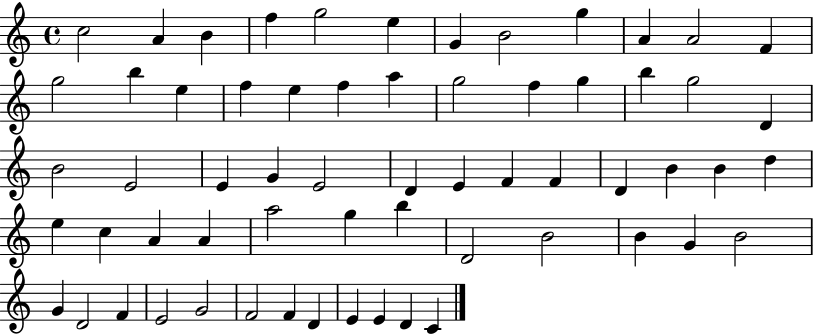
{
  \clef treble
  \time 4/4
  \defaultTimeSignature
  \key c \major
  c''2 a'4 b'4 | f''4 g''2 e''4 | g'4 b'2 g''4 | a'4 a'2 f'4 | \break g''2 b''4 e''4 | f''4 e''4 f''4 a''4 | g''2 f''4 g''4 | b''4 g''2 d'4 | \break b'2 e'2 | e'4 g'4 e'2 | d'4 e'4 f'4 f'4 | d'4 b'4 b'4 d''4 | \break e''4 c''4 a'4 a'4 | a''2 g''4 b''4 | d'2 b'2 | b'4 g'4 b'2 | \break g'4 d'2 f'4 | e'2 g'2 | f'2 f'4 d'4 | e'4 e'4 d'4 c'4 | \break \bar "|."
}